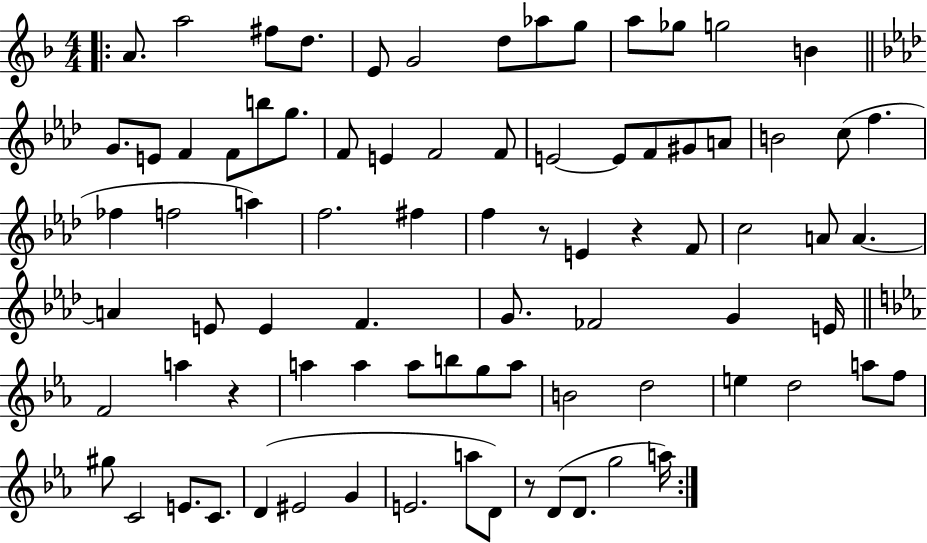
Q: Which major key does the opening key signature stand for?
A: F major